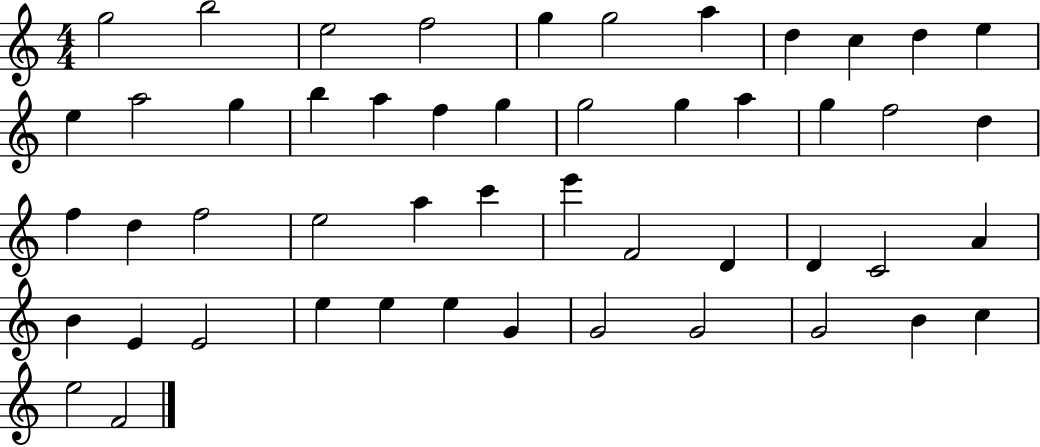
X:1
T:
M:4/4
L:1/8
K:C
g4 b4 | e4 f4 | g2 g4 a2 | d2 c2 d2 e2 |
e2 a4 g2 | b2 a2 f2 g2 | g4 g2 a2 | g2 f4 d2 |
f2 d2 f4 | e4 a2 c'2 | e'2 F4 D2 | D2 C4 A2 |
B2 E2 E4 | e2 e2 e2 G2 | G4 G4 | G4 B2 c2 |
e4 F4 |]